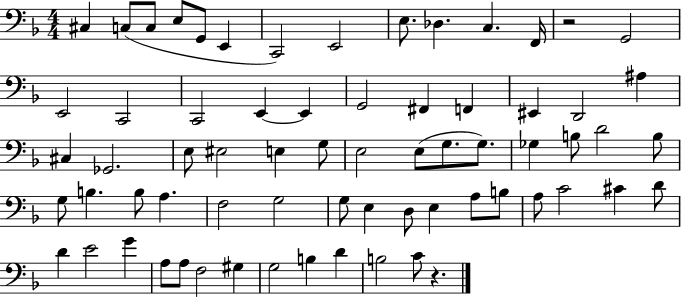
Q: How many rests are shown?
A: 2